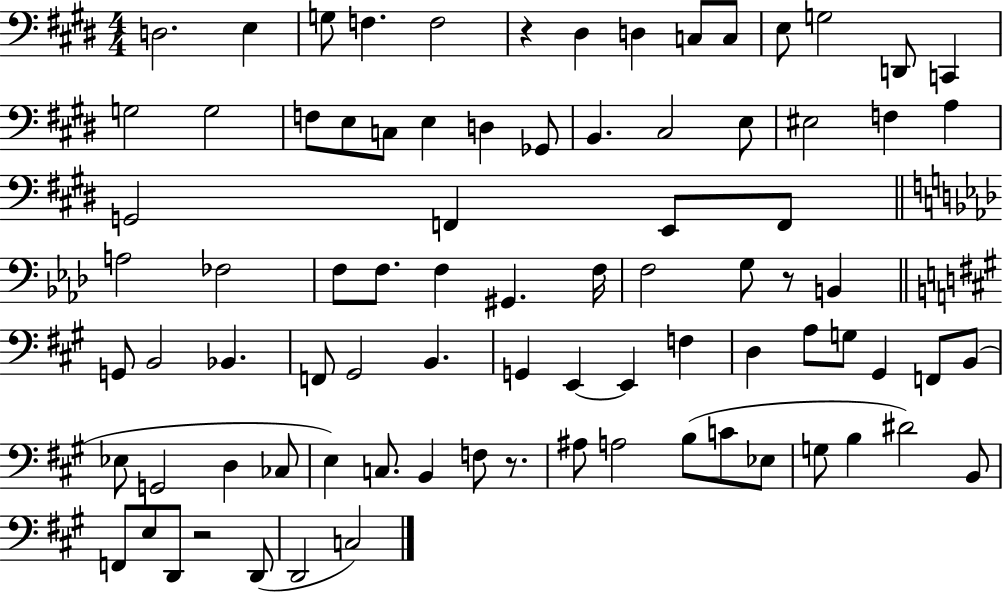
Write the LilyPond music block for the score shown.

{
  \clef bass
  \numericTimeSignature
  \time 4/4
  \key e \major
  d2. e4 | g8 f4. f2 | r4 dis4 d4 c8 c8 | e8 g2 d,8 c,4 | \break g2 g2 | f8 e8 c8 e4 d4 ges,8 | b,4. cis2 e8 | eis2 f4 a4 | \break g,2 f,4 e,8 f,8 | \bar "||" \break \key aes \major a2 fes2 | f8 f8. f4 gis,4. f16 | f2 g8 r8 b,4 | \bar "||" \break \key a \major g,8 b,2 bes,4. | f,8 gis,2 b,4. | g,4 e,4~ e,4 f4 | d4 a8 g8 gis,4 f,8 b,8( | \break ees8 g,2 d4 ces8 | e4) c8. b,4 f8 r8. | ais8 a2 b8( c'8 ees8 | g8 b4 dis'2) b,8 | \break f,8 e8 d,8 r2 d,8( | d,2 c2) | \bar "|."
}